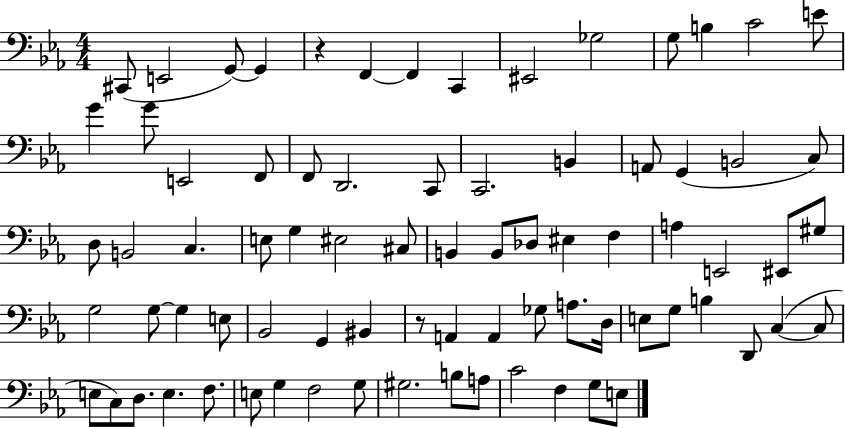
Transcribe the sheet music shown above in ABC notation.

X:1
T:
M:4/4
L:1/8
K:Eb clef=bass
(^C,, =E,,4 G,,-) G,,2 | z2 F,,2- F,,2 C,,2 | ^E,,4 _G,4 | G, =B,2 C4 =E |
G2 G =E,,4 F,, | F,, D,,6 C,, | C,,6 =B,,2 | =A,, (G,,2 =B,,4 C,) |
D, =B,,4 C,3 | =E, G,2 ^E,4 ^C, | =B,,2 =B,, _D, ^E,2 F,2 | =A,2 =E,,4 ^E,, ^G, |
G,4 G,- G,2 =E, | B,,4 G,,2 ^B,,2 | z =A,,2 =A,,2 _G, =A,3/2 D,/2 | =E, G, =B,2 D,, (C,2- C, |
=E, C,) D,3/2 =E,3 F,3/2 | =E, G,2 F,4 G, | ^G,6 =B, =A, | C4 F,2 G, =E, |]